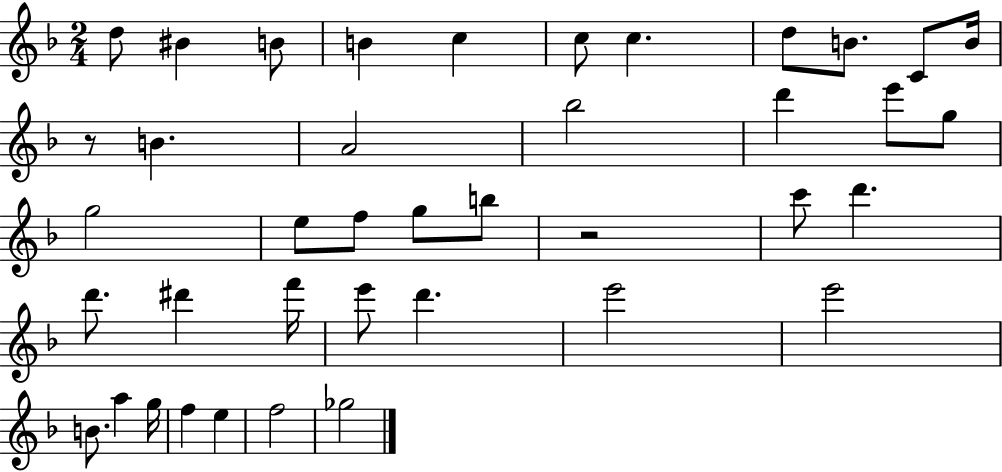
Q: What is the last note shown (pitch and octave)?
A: Gb5